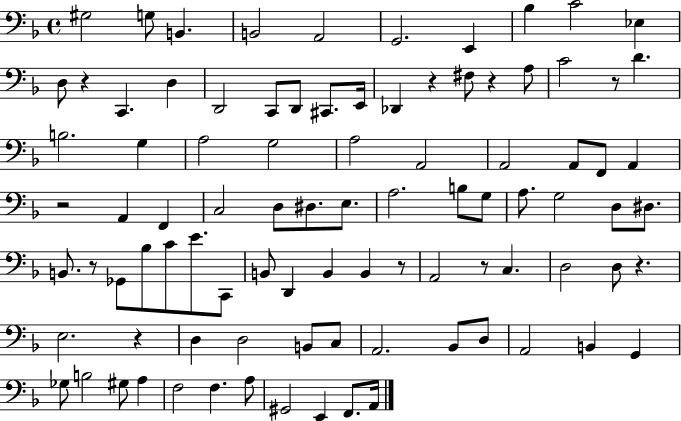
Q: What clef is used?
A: bass